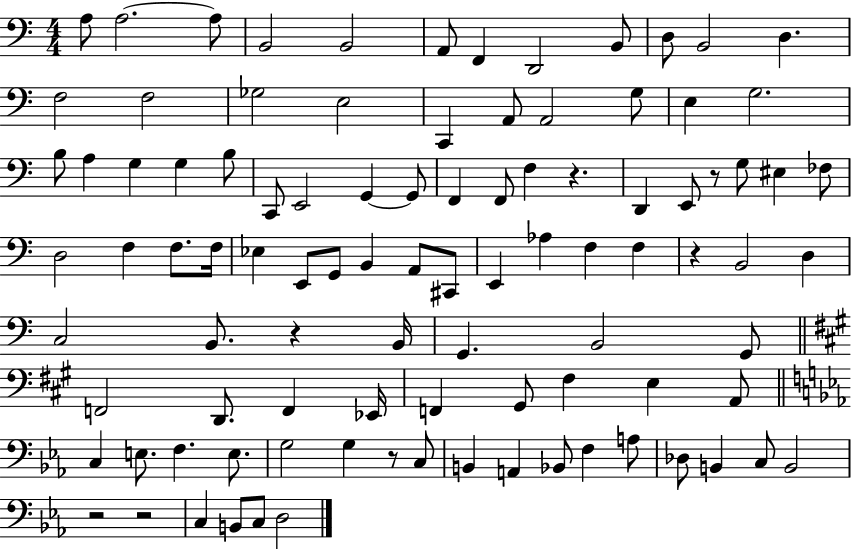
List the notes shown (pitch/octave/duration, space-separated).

A3/e A3/h. A3/e B2/h B2/h A2/e F2/q D2/h B2/e D3/e B2/h D3/q. F3/h F3/h Gb3/h E3/h C2/q A2/e A2/h G3/e E3/q G3/h. B3/e A3/q G3/q G3/q B3/e C2/e E2/h G2/q G2/e F2/q F2/e F3/q R/q. D2/q E2/e R/e G3/e E#3/q Fb3/e D3/h F3/q F3/e. F3/s Eb3/q E2/e G2/e B2/q A2/e C#2/e E2/q Ab3/q F3/q F3/q R/q B2/h D3/q C3/h B2/e. R/q B2/s G2/q. B2/h G2/e F2/h D2/e. F2/q Eb2/s F2/q G#2/e F#3/q E3/q A2/e C3/q E3/e. F3/q. E3/e. G3/h G3/q R/e C3/e B2/q A2/q Bb2/e F3/q A3/e Db3/e B2/q C3/e B2/h R/h R/h C3/q B2/e C3/e D3/h